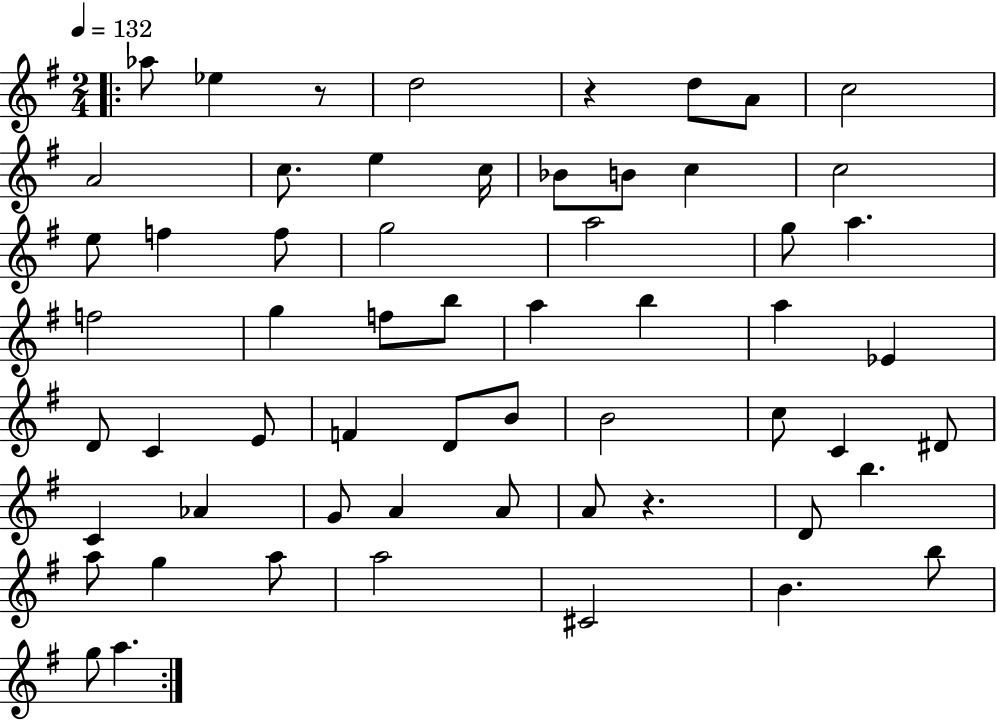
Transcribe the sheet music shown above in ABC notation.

X:1
T:
M:2/4
L:1/8
Q:1/4=132
K:G
|: _a _e2 z | d4 | z2 d A | c4 |
A4 | c3/2 e2 c/2 | _B =B c2 | c4 |
e =f2 =f | g4 | a4 | g a3 |
=f4 | g2 =f b | a2 b2 | a2 _E2 |
D C2 E | =F2 D B | B4 | c C2 ^D |
C2 _A2 | G A2 A | A z3 | D b3 |
a g2 a | a4 | ^C4 | B3 b |
g a3 :|